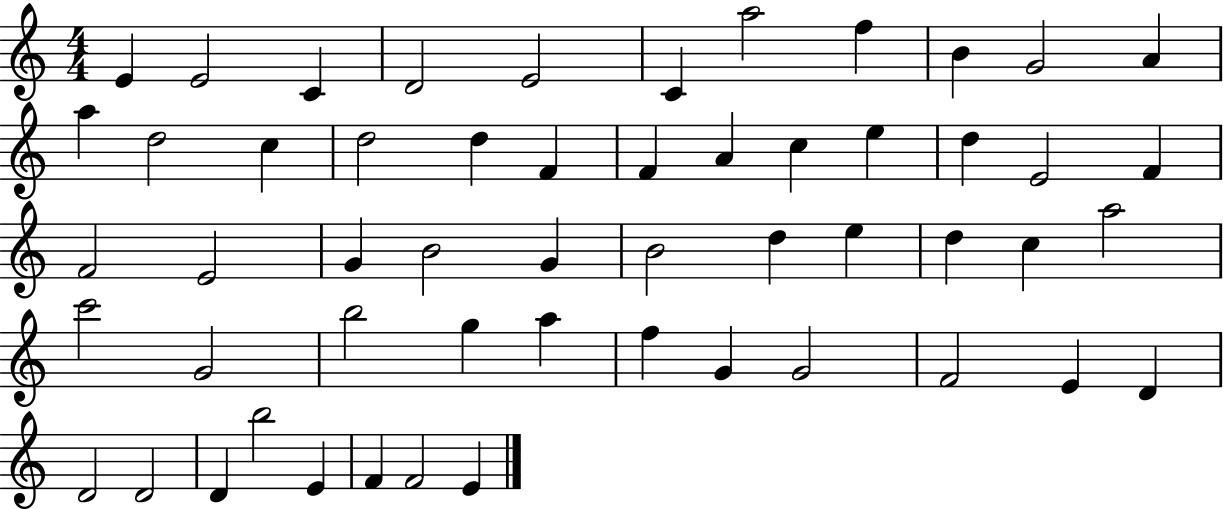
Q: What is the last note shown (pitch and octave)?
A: E4